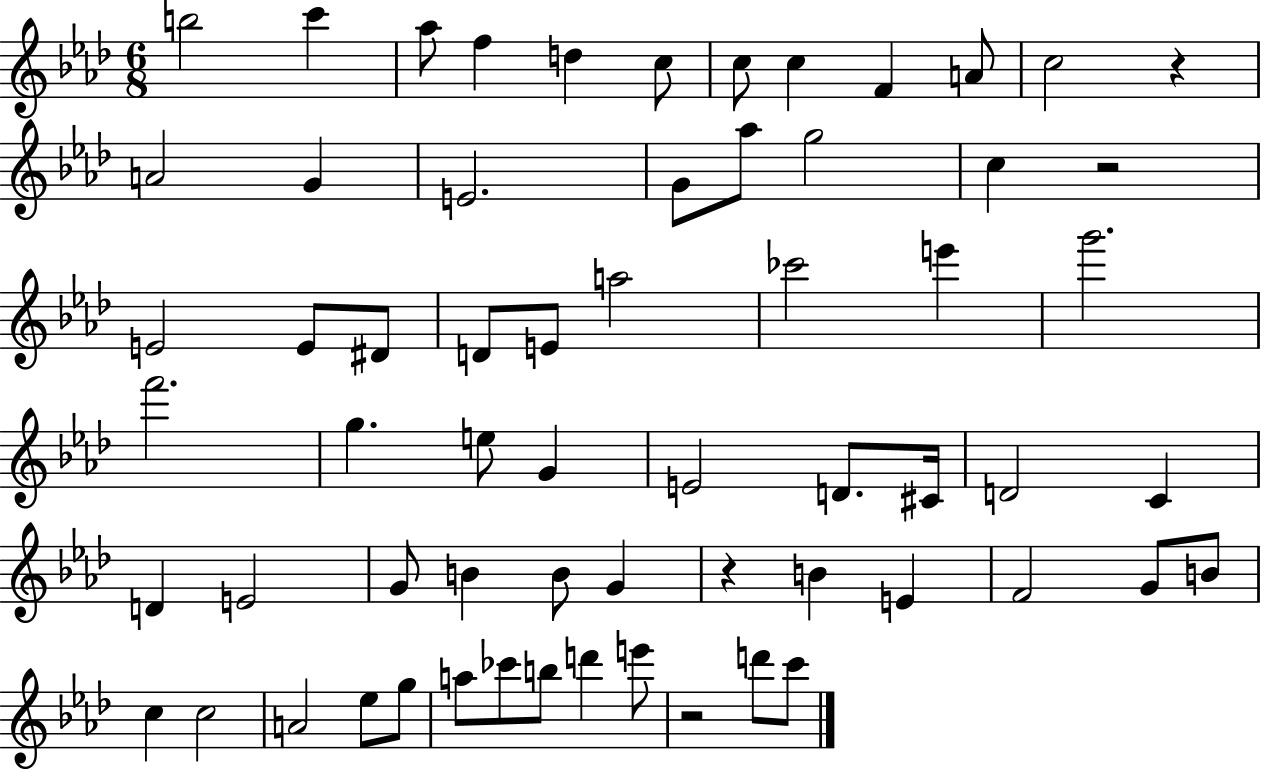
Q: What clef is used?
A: treble